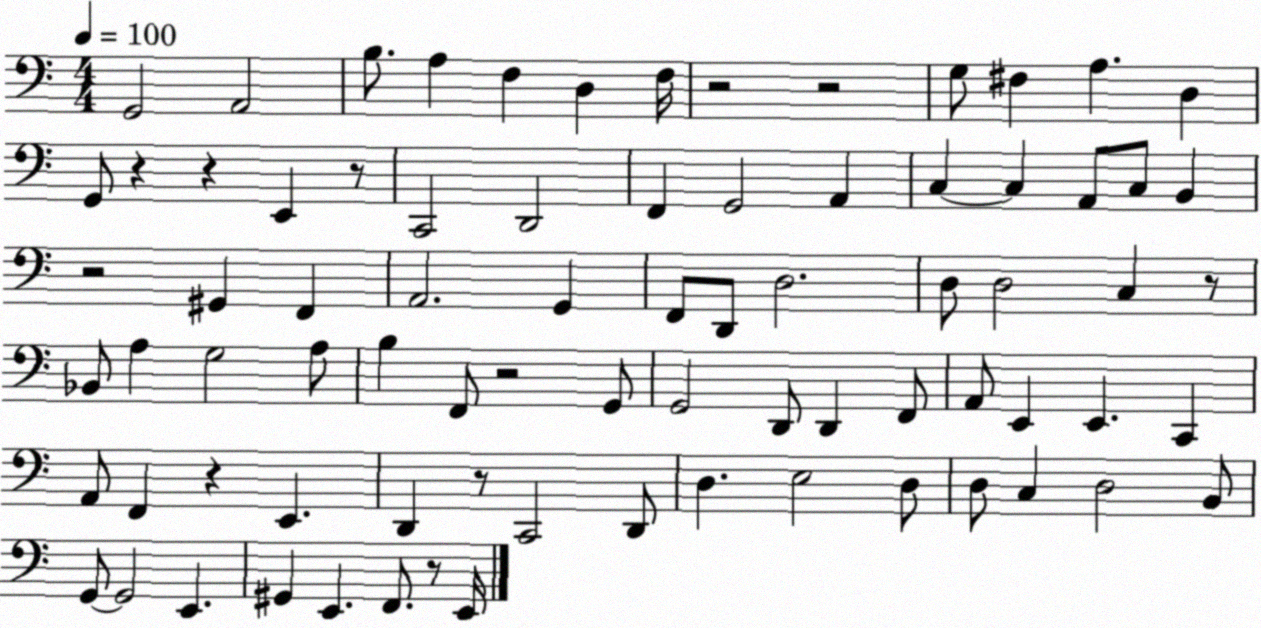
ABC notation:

X:1
T:
M:4/4
L:1/8
Q:1/4=100
K:C clef=bass
G,,4 A,,4 | B,3/2 A,2 F,2 D,2 F,/2 | z4 z4 | G, ^F,2 A,3 D,2 |
G,, z2 z2 E,,2 z | C,,4 D,,4 | F,,2 G,,4 A,,2 | C,2- C,2 A,, C, B,,2 |
z4 ^G,,2 F,,2 | A,,6 G,,2 | F,, D,, D,6 | D, D,4 C,2 z |
_B,, A,2 G,4 A, | B,2 F,, z4 G,, | G,,4 D,, D,,2 F,, | A,, E,,2 E,,3 C,,2 |
A,, F,,2 z2 E,,3 | D,,2 z C,,4 D,, | D,3 E,4 D, | D, C,2 D,4 B,, |
G,,- G,,4 E,,3 | ^G,,2 E,,3 F,,3/2 z E,,/2 |]